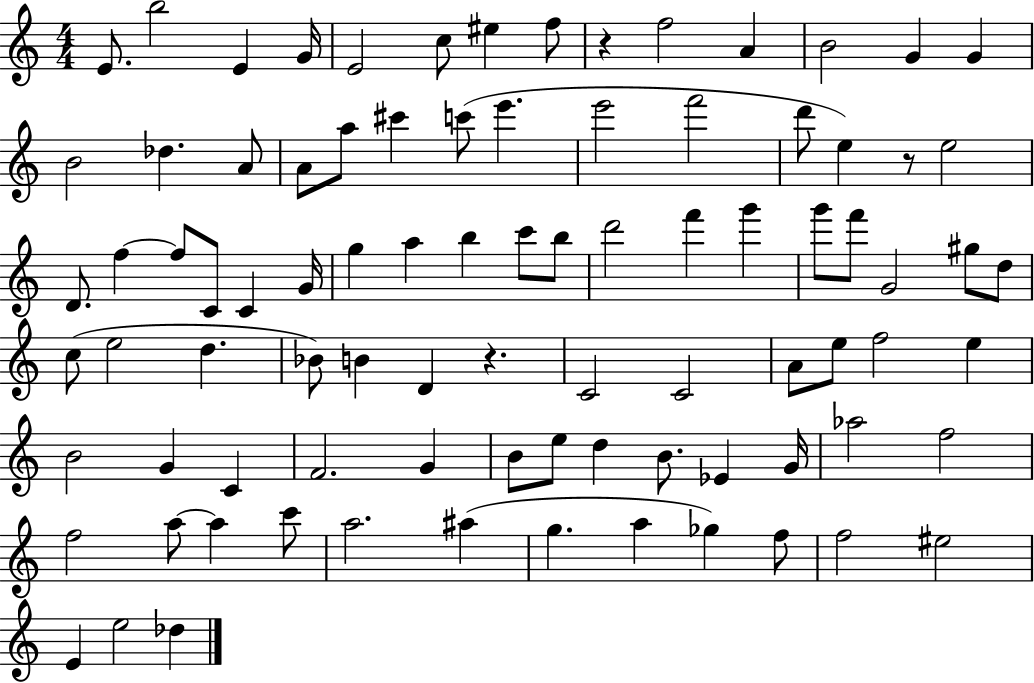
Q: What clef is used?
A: treble